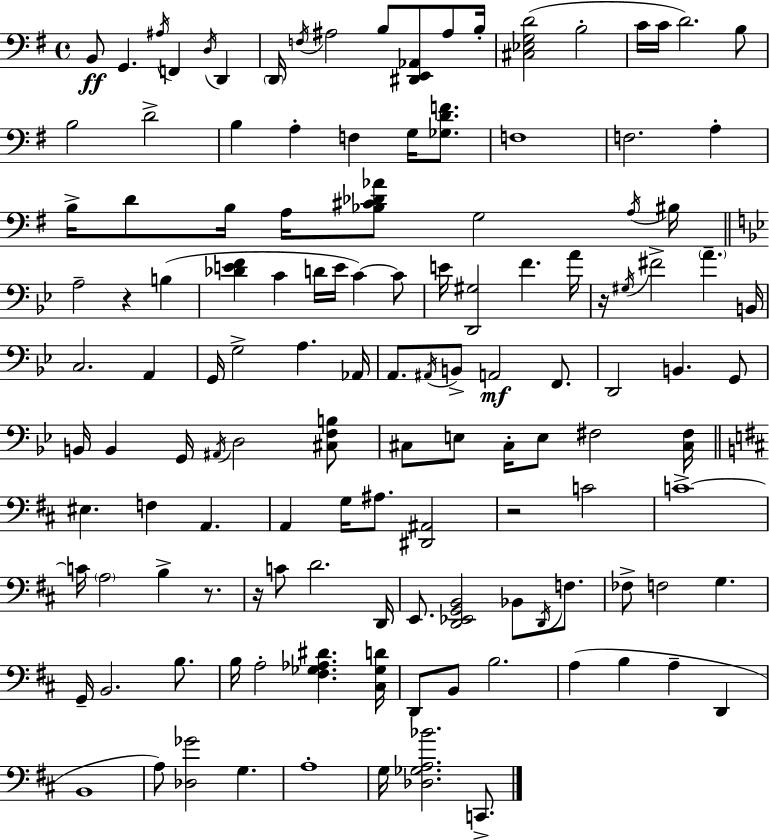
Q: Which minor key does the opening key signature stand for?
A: E minor